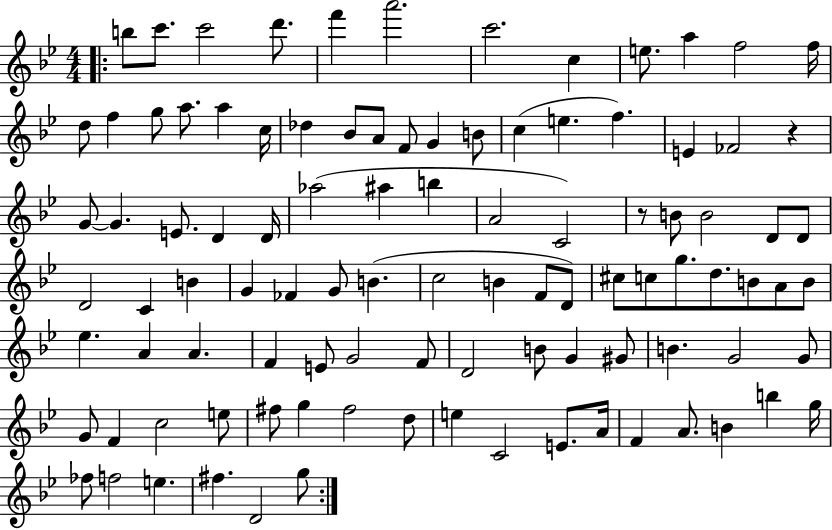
X:1
T:
M:4/4
L:1/8
K:Bb
|: =b c'3/2 c'4 d'3/2 | f'2 a'6 | c'6 c2 | =e3/2 a2 f4 f/2 |
d f2 g a3/2 a2 c/2 | _d2 B A F G2 =B | (c2 =e3 f3) | =E2 _F4 z2 |
G- G3 =E3/2 D2 D/2 | (_a4 ^a2 =b2 | A4 C4) | z =B =B4 D D |
D4 C2 =B2 | G2 _F2 G (=B3 | c4 =B2 F D) | ^c =c g3/2 d3/2 =B A =B |
e3 A2 A3 | F2 =E G4 F | D4 =B G2 ^G | =B3 G4 G |
G F2 c4 =e | ^f g2 ^f4 d | =e2 C4 =E3/2 A/2 | F2 A3/2 =B2 =b2 g/2 |
_f =f4 =e3 | ^f3 D4 g :|